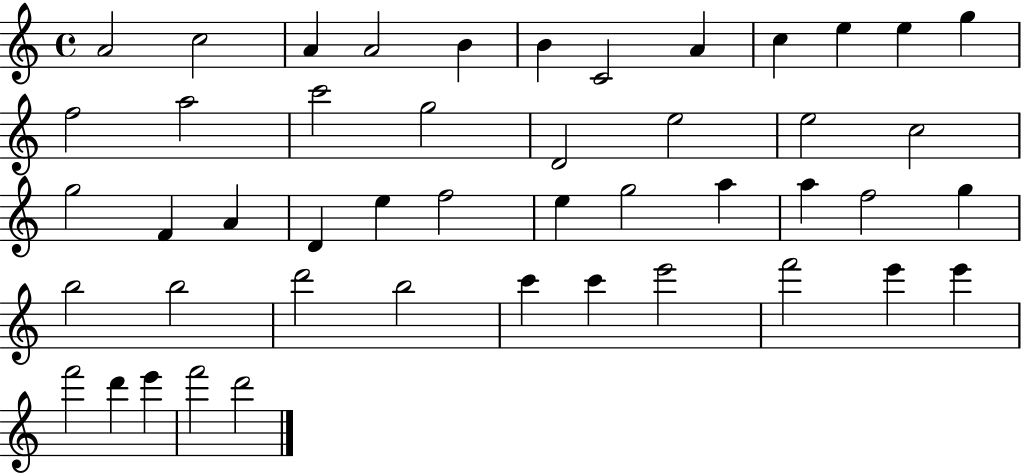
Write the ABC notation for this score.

X:1
T:
M:C
L:1/8
K:C
A4 c4 | A2 A4 B2 | B2 C4 A2 | c2 e2 e2 g2 |
f4 a4 | c'4 g4 | D4 e4 | e4 c4 |
g4 F2 A2 | D2 e2 f4 | e2 g4 a2 | a2 f4 g2 |
b4 b4 | d'4 b4 | c'2 c'2 e'4 | f'4 e'2 e'2 |
f'4 d'2 e'2 | f'4 d'4 |]